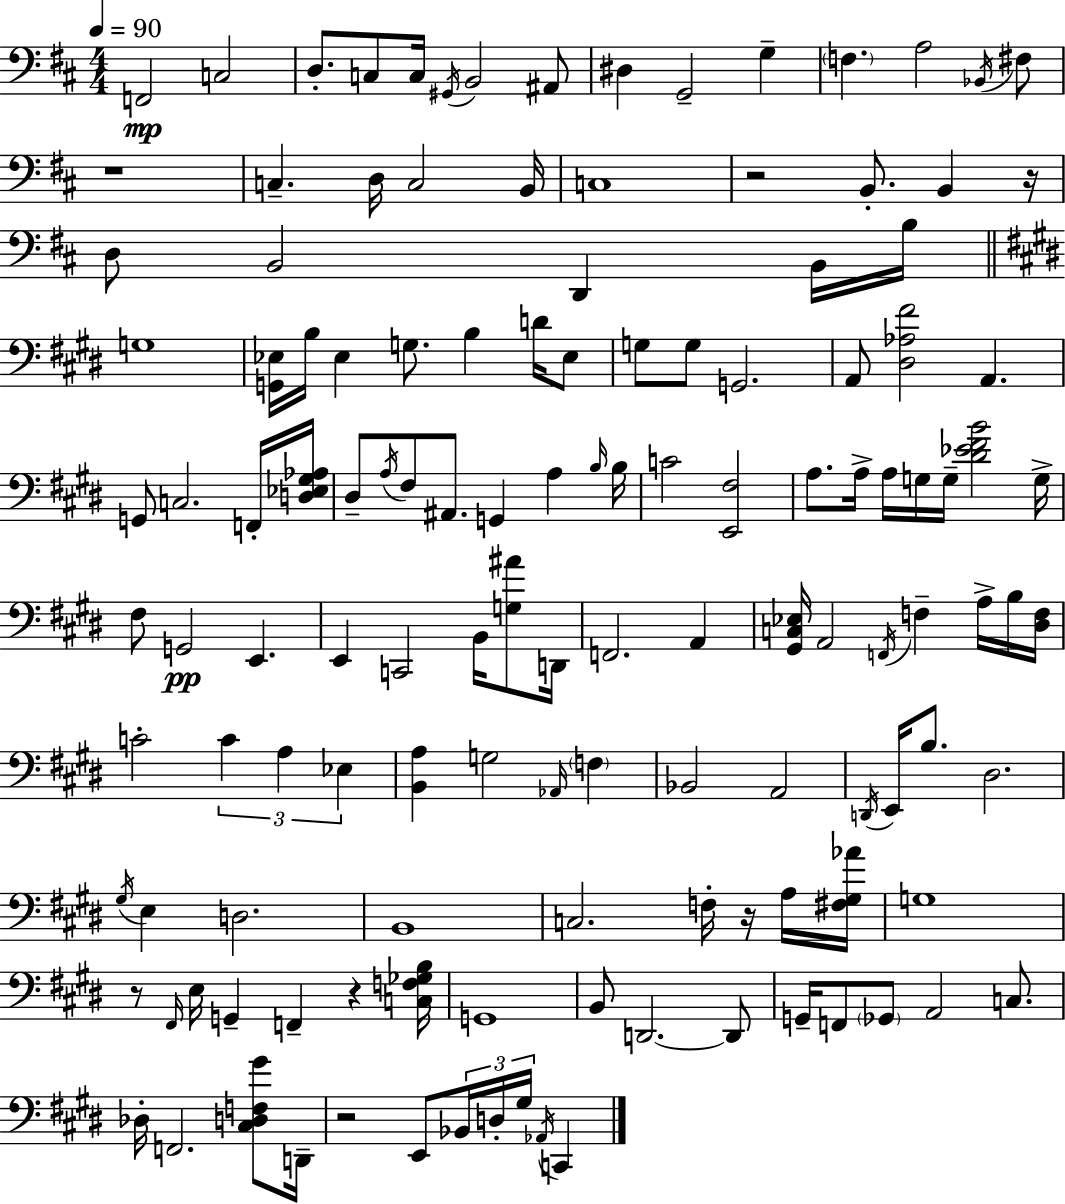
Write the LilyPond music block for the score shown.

{
  \clef bass
  \numericTimeSignature
  \time 4/4
  \key d \major
  \tempo 4 = 90
  f,2\mp c2 | d8.-. c8 c16 \acciaccatura { gis,16 } b,2 ais,8 | dis4 g,2-- g4-- | \parenthesize f4. a2 \acciaccatura { bes,16 } fis8 | \break r1 | c4.-- d16 c2 b,16 | c1 | r2 b,8.-. b,4 r16 | \break d8 b,2 d,4 b,16 b16 | \bar "||" \break \key e \major g1 | <g, ees>16 b16 ees4 g8. b4 d'16 ees8 | g8 g8 g,2. | a,8 <dis aes fis'>2 a,4. | \break g,8 c2. f,16-. <d ees gis aes>16 | dis8-- \acciaccatura { a16 } fis8 ais,8. g,4 a4 \grace { b16 } b16 | c'2 <e, fis>2 | a8. a16-> a16 g16 g16-- <dis' ees' fis' b'>2 g16-> | \break fis8 g,2\pp e,4. | e,4 c,2 b,16 <g ais'>8 d,16 | f,2. a,4 | <gis, c ees>16 a,2 \acciaccatura { f,16 } f4-- a16-> b16 <dis f>16 | \break c'2-. \tuplet 3/2 { c'4 a4 ees4 } | <b, a>4 g2 \grace { aes,16 } \parenthesize f4 | bes,2 a,2 | \acciaccatura { d,16 } e,16 b8. dis2. | \break \acciaccatura { gis16 } e4 d2. | b,1 | c2. f16-. r16 a16 <fis gis aes'>16 | g1 | \break r8 \grace { fis,16 } e16 g,4-- f,4-- r4 <c f ges b>16 | g,1 | b,8 d,2.~ d,8 | g,16-- f,8 \parenthesize ges,8 a,2 c8. | \break des16-. f,2. <cis d f gis'>8 d,16-- | r2 e,8 \tuplet 3/2 { bes,16 d16-. gis16 } \acciaccatura { aes,16 } c,4 | \bar "|."
}